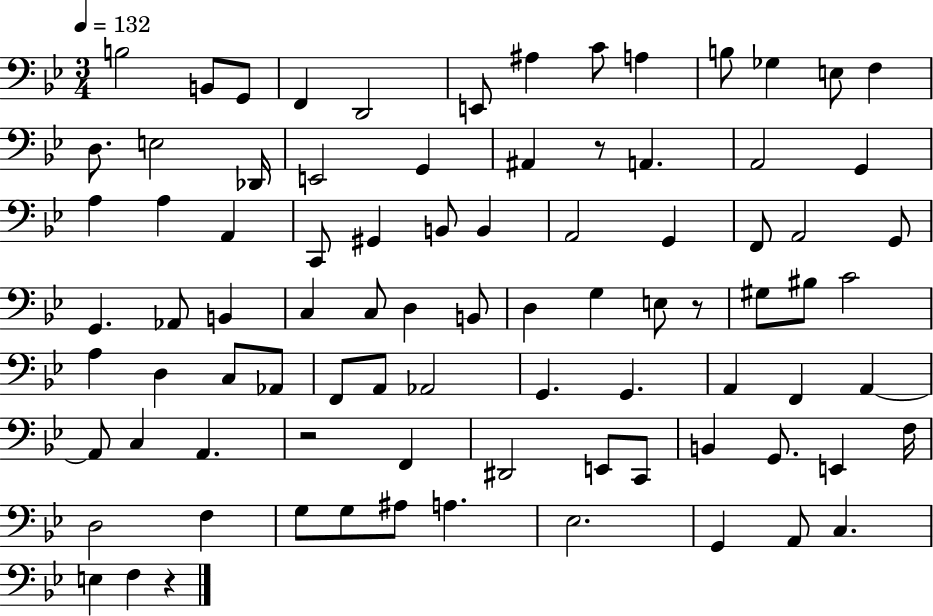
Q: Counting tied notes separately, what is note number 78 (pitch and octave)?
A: G2